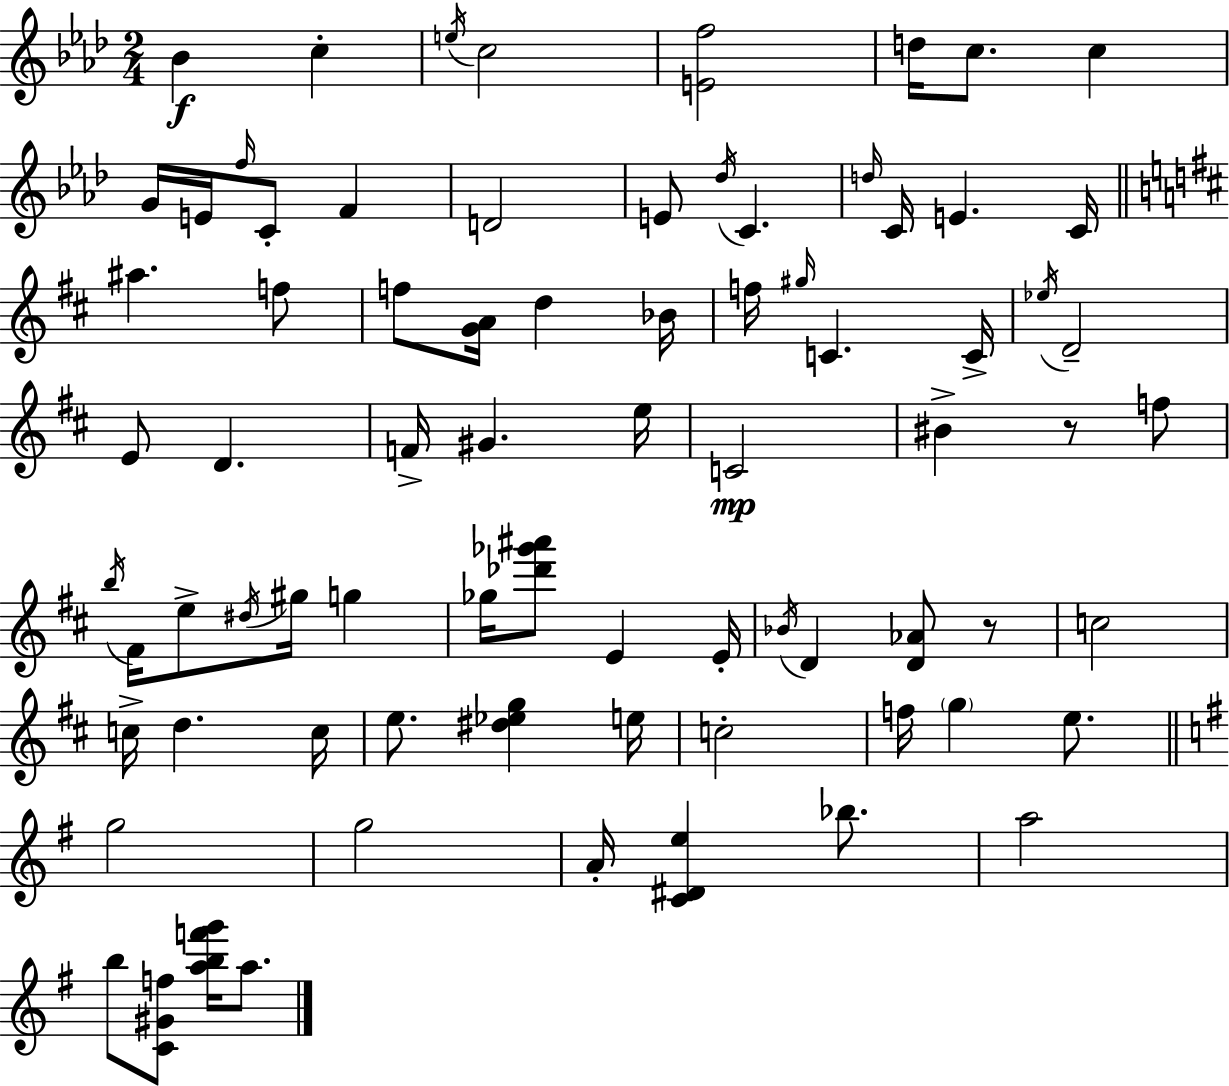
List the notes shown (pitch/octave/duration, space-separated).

Bb4/q C5/q {E5/s} C5/h [E4,F5]/h D5/s C5/e. C5/q G4/s E4/s {F5/s} C4/e F4/q D4/h E4/e {Db5/s} C4/q. {D5/s} C4/s E4/q. C4/s A#5/q. F5/e F5/e [G4,A4]/s D5/q Bb4/s F5/s {G#5/s} C4/q. C4/s {Eb5/s} D4/h E4/e D4/q. F4/s G#4/q. E5/s C4/h B#4/q R/e F5/e {B5/s} F#4/s E5/e {D#5/s} G#5/s G5/q Gb5/s [Db6,Gb6,A#6]/e E4/q E4/s {Bb4/s} D4/q [D4,Ab4]/e R/e C5/h C5/s D5/q. C5/s E5/e. [D#5,Eb5,G5]/q E5/s C5/h F5/s G5/q E5/e. G5/h G5/h A4/s [C4,D#4,E5]/q Bb5/e. A5/h B5/e [C4,G#4,F5]/e [A5,B5,F6,G6]/s A5/e.